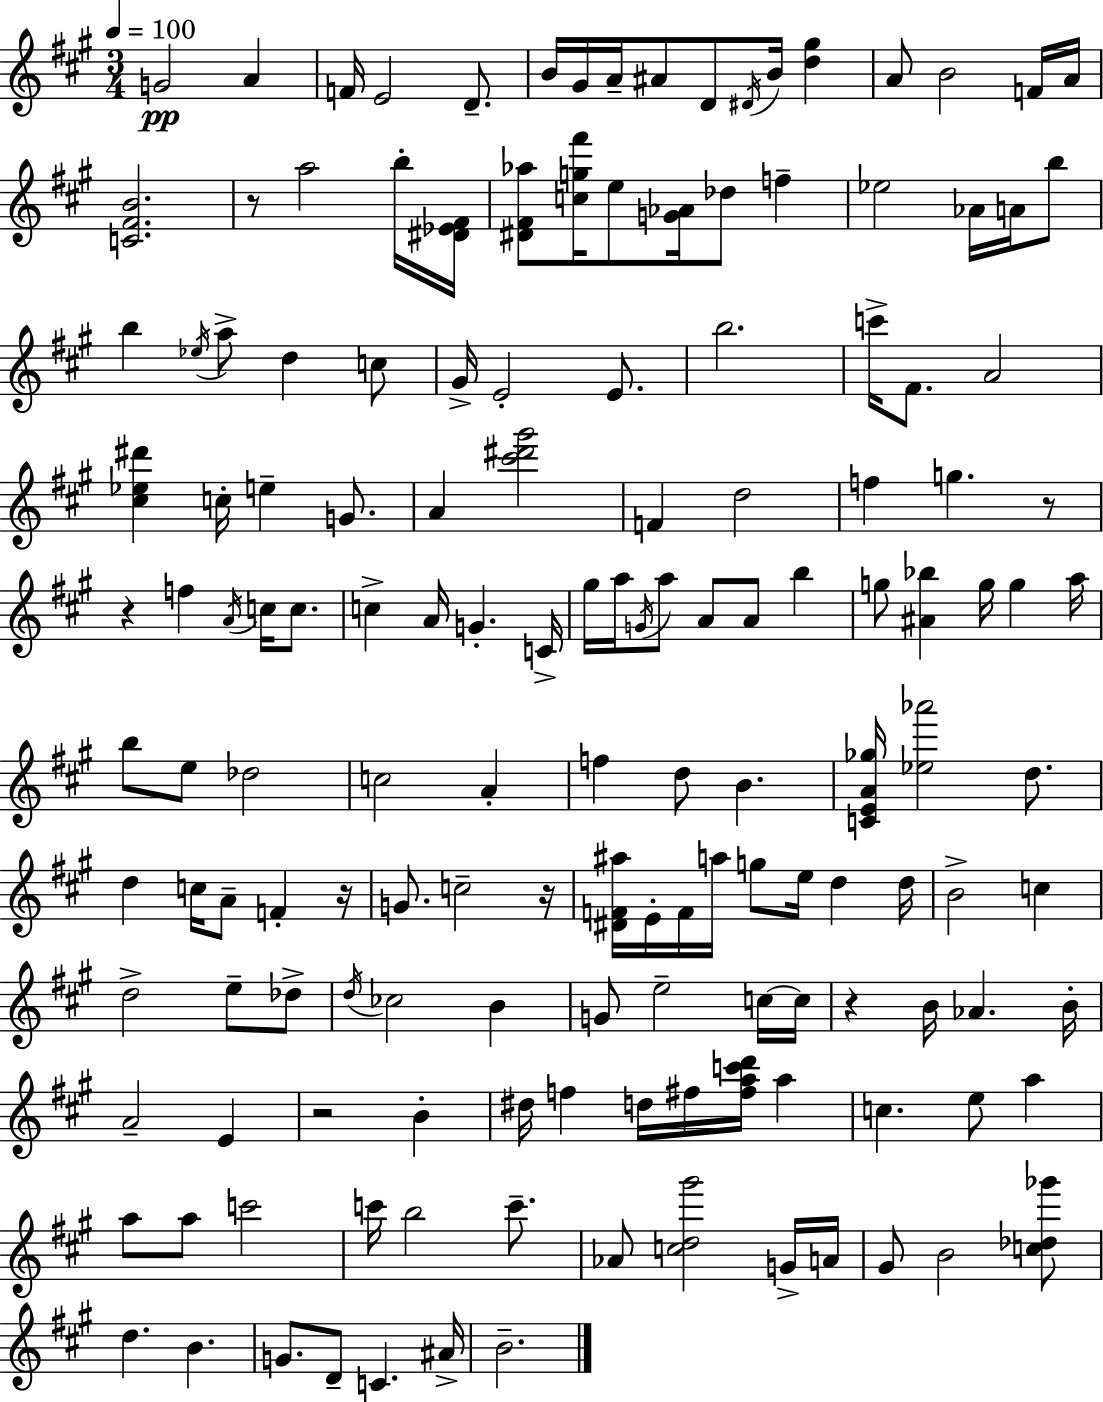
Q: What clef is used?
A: treble